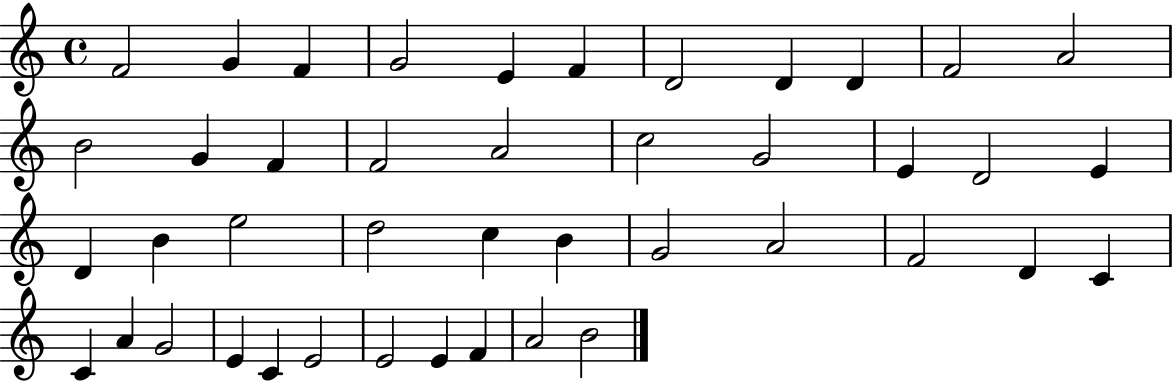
{
  \clef treble
  \time 4/4
  \defaultTimeSignature
  \key c \major
  f'2 g'4 f'4 | g'2 e'4 f'4 | d'2 d'4 d'4 | f'2 a'2 | \break b'2 g'4 f'4 | f'2 a'2 | c''2 g'2 | e'4 d'2 e'4 | \break d'4 b'4 e''2 | d''2 c''4 b'4 | g'2 a'2 | f'2 d'4 c'4 | \break c'4 a'4 g'2 | e'4 c'4 e'2 | e'2 e'4 f'4 | a'2 b'2 | \break \bar "|."
}